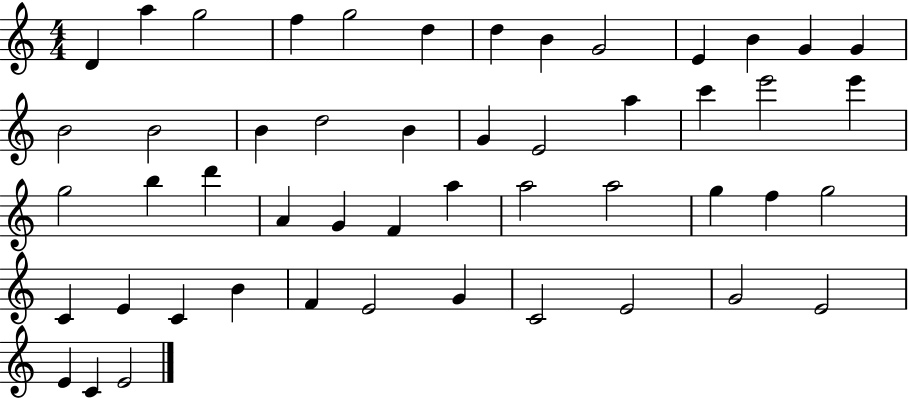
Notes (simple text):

D4/q A5/q G5/h F5/q G5/h D5/q D5/q B4/q G4/h E4/q B4/q G4/q G4/q B4/h B4/h B4/q D5/h B4/q G4/q E4/h A5/q C6/q E6/h E6/q G5/h B5/q D6/q A4/q G4/q F4/q A5/q A5/h A5/h G5/q F5/q G5/h C4/q E4/q C4/q B4/q F4/q E4/h G4/q C4/h E4/h G4/h E4/h E4/q C4/q E4/h